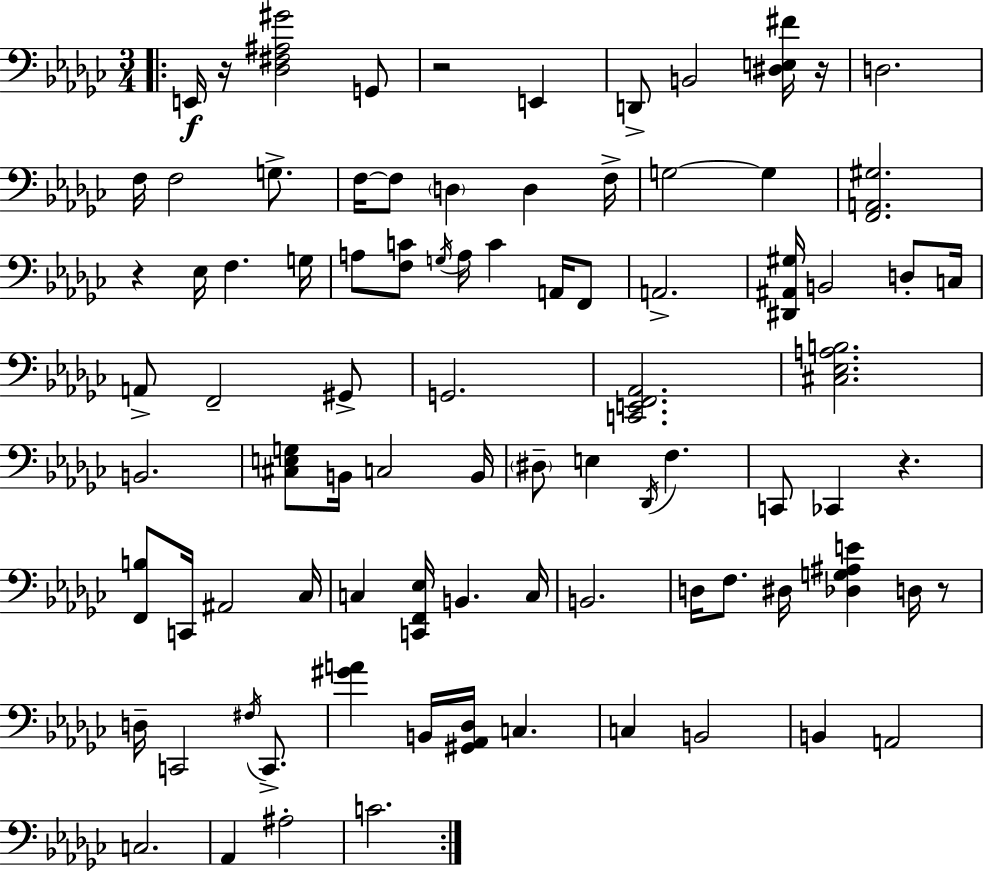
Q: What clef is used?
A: bass